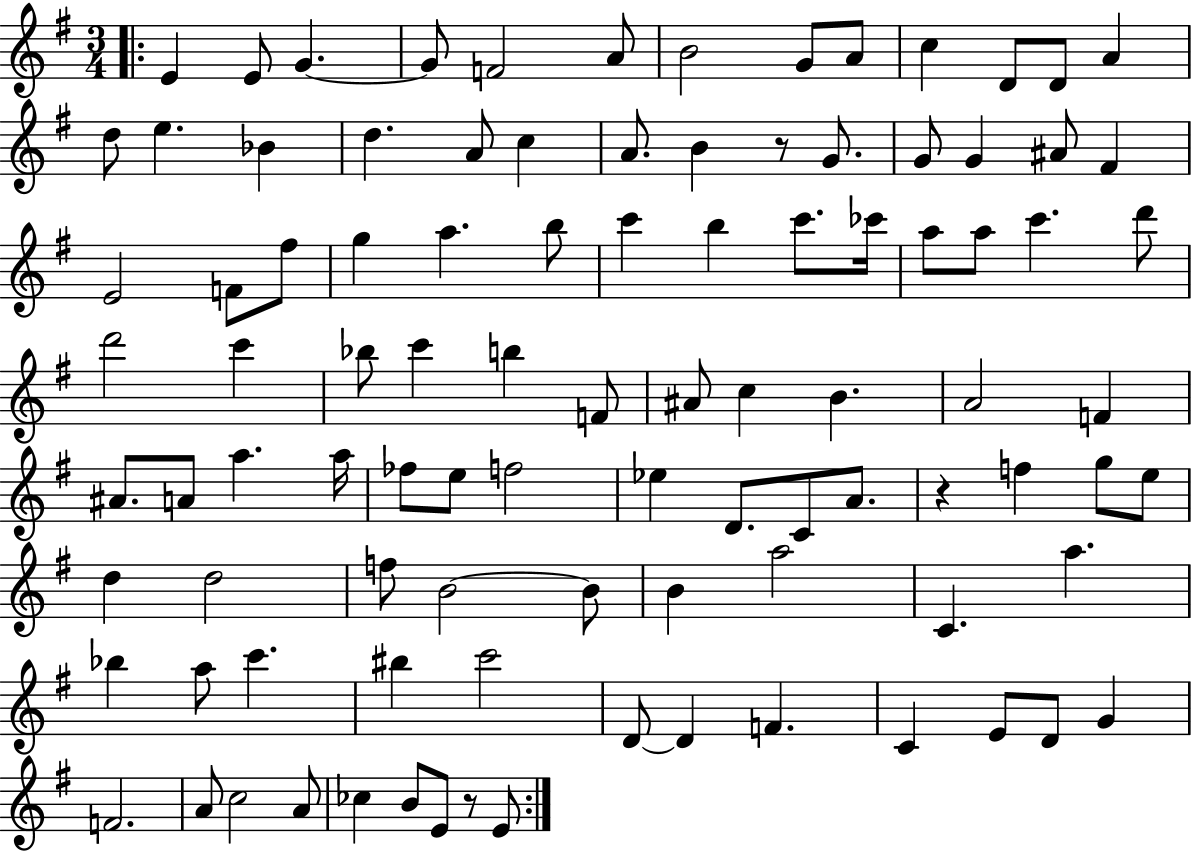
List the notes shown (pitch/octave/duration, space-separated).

E4/q E4/e G4/q. G4/e F4/h A4/e B4/h G4/e A4/e C5/q D4/e D4/e A4/q D5/e E5/q. Bb4/q D5/q. A4/e C5/q A4/e. B4/q R/e G4/e. G4/e G4/q A#4/e F#4/q E4/h F4/e F#5/e G5/q A5/q. B5/e C6/q B5/q C6/e. Cb6/s A5/e A5/e C6/q. D6/e D6/h C6/q Bb5/e C6/q B5/q F4/e A#4/e C5/q B4/q. A4/h F4/q A#4/e. A4/e A5/q. A5/s Fb5/e E5/e F5/h Eb5/q D4/e. C4/e A4/e. R/q F5/q G5/e E5/e D5/q D5/h F5/e B4/h B4/e B4/q A5/h C4/q. A5/q. Bb5/q A5/e C6/q. B#5/q C6/h D4/e D4/q F4/q. C4/q E4/e D4/e G4/q F4/h. A4/e C5/h A4/e Cb5/q B4/e E4/e R/e E4/e